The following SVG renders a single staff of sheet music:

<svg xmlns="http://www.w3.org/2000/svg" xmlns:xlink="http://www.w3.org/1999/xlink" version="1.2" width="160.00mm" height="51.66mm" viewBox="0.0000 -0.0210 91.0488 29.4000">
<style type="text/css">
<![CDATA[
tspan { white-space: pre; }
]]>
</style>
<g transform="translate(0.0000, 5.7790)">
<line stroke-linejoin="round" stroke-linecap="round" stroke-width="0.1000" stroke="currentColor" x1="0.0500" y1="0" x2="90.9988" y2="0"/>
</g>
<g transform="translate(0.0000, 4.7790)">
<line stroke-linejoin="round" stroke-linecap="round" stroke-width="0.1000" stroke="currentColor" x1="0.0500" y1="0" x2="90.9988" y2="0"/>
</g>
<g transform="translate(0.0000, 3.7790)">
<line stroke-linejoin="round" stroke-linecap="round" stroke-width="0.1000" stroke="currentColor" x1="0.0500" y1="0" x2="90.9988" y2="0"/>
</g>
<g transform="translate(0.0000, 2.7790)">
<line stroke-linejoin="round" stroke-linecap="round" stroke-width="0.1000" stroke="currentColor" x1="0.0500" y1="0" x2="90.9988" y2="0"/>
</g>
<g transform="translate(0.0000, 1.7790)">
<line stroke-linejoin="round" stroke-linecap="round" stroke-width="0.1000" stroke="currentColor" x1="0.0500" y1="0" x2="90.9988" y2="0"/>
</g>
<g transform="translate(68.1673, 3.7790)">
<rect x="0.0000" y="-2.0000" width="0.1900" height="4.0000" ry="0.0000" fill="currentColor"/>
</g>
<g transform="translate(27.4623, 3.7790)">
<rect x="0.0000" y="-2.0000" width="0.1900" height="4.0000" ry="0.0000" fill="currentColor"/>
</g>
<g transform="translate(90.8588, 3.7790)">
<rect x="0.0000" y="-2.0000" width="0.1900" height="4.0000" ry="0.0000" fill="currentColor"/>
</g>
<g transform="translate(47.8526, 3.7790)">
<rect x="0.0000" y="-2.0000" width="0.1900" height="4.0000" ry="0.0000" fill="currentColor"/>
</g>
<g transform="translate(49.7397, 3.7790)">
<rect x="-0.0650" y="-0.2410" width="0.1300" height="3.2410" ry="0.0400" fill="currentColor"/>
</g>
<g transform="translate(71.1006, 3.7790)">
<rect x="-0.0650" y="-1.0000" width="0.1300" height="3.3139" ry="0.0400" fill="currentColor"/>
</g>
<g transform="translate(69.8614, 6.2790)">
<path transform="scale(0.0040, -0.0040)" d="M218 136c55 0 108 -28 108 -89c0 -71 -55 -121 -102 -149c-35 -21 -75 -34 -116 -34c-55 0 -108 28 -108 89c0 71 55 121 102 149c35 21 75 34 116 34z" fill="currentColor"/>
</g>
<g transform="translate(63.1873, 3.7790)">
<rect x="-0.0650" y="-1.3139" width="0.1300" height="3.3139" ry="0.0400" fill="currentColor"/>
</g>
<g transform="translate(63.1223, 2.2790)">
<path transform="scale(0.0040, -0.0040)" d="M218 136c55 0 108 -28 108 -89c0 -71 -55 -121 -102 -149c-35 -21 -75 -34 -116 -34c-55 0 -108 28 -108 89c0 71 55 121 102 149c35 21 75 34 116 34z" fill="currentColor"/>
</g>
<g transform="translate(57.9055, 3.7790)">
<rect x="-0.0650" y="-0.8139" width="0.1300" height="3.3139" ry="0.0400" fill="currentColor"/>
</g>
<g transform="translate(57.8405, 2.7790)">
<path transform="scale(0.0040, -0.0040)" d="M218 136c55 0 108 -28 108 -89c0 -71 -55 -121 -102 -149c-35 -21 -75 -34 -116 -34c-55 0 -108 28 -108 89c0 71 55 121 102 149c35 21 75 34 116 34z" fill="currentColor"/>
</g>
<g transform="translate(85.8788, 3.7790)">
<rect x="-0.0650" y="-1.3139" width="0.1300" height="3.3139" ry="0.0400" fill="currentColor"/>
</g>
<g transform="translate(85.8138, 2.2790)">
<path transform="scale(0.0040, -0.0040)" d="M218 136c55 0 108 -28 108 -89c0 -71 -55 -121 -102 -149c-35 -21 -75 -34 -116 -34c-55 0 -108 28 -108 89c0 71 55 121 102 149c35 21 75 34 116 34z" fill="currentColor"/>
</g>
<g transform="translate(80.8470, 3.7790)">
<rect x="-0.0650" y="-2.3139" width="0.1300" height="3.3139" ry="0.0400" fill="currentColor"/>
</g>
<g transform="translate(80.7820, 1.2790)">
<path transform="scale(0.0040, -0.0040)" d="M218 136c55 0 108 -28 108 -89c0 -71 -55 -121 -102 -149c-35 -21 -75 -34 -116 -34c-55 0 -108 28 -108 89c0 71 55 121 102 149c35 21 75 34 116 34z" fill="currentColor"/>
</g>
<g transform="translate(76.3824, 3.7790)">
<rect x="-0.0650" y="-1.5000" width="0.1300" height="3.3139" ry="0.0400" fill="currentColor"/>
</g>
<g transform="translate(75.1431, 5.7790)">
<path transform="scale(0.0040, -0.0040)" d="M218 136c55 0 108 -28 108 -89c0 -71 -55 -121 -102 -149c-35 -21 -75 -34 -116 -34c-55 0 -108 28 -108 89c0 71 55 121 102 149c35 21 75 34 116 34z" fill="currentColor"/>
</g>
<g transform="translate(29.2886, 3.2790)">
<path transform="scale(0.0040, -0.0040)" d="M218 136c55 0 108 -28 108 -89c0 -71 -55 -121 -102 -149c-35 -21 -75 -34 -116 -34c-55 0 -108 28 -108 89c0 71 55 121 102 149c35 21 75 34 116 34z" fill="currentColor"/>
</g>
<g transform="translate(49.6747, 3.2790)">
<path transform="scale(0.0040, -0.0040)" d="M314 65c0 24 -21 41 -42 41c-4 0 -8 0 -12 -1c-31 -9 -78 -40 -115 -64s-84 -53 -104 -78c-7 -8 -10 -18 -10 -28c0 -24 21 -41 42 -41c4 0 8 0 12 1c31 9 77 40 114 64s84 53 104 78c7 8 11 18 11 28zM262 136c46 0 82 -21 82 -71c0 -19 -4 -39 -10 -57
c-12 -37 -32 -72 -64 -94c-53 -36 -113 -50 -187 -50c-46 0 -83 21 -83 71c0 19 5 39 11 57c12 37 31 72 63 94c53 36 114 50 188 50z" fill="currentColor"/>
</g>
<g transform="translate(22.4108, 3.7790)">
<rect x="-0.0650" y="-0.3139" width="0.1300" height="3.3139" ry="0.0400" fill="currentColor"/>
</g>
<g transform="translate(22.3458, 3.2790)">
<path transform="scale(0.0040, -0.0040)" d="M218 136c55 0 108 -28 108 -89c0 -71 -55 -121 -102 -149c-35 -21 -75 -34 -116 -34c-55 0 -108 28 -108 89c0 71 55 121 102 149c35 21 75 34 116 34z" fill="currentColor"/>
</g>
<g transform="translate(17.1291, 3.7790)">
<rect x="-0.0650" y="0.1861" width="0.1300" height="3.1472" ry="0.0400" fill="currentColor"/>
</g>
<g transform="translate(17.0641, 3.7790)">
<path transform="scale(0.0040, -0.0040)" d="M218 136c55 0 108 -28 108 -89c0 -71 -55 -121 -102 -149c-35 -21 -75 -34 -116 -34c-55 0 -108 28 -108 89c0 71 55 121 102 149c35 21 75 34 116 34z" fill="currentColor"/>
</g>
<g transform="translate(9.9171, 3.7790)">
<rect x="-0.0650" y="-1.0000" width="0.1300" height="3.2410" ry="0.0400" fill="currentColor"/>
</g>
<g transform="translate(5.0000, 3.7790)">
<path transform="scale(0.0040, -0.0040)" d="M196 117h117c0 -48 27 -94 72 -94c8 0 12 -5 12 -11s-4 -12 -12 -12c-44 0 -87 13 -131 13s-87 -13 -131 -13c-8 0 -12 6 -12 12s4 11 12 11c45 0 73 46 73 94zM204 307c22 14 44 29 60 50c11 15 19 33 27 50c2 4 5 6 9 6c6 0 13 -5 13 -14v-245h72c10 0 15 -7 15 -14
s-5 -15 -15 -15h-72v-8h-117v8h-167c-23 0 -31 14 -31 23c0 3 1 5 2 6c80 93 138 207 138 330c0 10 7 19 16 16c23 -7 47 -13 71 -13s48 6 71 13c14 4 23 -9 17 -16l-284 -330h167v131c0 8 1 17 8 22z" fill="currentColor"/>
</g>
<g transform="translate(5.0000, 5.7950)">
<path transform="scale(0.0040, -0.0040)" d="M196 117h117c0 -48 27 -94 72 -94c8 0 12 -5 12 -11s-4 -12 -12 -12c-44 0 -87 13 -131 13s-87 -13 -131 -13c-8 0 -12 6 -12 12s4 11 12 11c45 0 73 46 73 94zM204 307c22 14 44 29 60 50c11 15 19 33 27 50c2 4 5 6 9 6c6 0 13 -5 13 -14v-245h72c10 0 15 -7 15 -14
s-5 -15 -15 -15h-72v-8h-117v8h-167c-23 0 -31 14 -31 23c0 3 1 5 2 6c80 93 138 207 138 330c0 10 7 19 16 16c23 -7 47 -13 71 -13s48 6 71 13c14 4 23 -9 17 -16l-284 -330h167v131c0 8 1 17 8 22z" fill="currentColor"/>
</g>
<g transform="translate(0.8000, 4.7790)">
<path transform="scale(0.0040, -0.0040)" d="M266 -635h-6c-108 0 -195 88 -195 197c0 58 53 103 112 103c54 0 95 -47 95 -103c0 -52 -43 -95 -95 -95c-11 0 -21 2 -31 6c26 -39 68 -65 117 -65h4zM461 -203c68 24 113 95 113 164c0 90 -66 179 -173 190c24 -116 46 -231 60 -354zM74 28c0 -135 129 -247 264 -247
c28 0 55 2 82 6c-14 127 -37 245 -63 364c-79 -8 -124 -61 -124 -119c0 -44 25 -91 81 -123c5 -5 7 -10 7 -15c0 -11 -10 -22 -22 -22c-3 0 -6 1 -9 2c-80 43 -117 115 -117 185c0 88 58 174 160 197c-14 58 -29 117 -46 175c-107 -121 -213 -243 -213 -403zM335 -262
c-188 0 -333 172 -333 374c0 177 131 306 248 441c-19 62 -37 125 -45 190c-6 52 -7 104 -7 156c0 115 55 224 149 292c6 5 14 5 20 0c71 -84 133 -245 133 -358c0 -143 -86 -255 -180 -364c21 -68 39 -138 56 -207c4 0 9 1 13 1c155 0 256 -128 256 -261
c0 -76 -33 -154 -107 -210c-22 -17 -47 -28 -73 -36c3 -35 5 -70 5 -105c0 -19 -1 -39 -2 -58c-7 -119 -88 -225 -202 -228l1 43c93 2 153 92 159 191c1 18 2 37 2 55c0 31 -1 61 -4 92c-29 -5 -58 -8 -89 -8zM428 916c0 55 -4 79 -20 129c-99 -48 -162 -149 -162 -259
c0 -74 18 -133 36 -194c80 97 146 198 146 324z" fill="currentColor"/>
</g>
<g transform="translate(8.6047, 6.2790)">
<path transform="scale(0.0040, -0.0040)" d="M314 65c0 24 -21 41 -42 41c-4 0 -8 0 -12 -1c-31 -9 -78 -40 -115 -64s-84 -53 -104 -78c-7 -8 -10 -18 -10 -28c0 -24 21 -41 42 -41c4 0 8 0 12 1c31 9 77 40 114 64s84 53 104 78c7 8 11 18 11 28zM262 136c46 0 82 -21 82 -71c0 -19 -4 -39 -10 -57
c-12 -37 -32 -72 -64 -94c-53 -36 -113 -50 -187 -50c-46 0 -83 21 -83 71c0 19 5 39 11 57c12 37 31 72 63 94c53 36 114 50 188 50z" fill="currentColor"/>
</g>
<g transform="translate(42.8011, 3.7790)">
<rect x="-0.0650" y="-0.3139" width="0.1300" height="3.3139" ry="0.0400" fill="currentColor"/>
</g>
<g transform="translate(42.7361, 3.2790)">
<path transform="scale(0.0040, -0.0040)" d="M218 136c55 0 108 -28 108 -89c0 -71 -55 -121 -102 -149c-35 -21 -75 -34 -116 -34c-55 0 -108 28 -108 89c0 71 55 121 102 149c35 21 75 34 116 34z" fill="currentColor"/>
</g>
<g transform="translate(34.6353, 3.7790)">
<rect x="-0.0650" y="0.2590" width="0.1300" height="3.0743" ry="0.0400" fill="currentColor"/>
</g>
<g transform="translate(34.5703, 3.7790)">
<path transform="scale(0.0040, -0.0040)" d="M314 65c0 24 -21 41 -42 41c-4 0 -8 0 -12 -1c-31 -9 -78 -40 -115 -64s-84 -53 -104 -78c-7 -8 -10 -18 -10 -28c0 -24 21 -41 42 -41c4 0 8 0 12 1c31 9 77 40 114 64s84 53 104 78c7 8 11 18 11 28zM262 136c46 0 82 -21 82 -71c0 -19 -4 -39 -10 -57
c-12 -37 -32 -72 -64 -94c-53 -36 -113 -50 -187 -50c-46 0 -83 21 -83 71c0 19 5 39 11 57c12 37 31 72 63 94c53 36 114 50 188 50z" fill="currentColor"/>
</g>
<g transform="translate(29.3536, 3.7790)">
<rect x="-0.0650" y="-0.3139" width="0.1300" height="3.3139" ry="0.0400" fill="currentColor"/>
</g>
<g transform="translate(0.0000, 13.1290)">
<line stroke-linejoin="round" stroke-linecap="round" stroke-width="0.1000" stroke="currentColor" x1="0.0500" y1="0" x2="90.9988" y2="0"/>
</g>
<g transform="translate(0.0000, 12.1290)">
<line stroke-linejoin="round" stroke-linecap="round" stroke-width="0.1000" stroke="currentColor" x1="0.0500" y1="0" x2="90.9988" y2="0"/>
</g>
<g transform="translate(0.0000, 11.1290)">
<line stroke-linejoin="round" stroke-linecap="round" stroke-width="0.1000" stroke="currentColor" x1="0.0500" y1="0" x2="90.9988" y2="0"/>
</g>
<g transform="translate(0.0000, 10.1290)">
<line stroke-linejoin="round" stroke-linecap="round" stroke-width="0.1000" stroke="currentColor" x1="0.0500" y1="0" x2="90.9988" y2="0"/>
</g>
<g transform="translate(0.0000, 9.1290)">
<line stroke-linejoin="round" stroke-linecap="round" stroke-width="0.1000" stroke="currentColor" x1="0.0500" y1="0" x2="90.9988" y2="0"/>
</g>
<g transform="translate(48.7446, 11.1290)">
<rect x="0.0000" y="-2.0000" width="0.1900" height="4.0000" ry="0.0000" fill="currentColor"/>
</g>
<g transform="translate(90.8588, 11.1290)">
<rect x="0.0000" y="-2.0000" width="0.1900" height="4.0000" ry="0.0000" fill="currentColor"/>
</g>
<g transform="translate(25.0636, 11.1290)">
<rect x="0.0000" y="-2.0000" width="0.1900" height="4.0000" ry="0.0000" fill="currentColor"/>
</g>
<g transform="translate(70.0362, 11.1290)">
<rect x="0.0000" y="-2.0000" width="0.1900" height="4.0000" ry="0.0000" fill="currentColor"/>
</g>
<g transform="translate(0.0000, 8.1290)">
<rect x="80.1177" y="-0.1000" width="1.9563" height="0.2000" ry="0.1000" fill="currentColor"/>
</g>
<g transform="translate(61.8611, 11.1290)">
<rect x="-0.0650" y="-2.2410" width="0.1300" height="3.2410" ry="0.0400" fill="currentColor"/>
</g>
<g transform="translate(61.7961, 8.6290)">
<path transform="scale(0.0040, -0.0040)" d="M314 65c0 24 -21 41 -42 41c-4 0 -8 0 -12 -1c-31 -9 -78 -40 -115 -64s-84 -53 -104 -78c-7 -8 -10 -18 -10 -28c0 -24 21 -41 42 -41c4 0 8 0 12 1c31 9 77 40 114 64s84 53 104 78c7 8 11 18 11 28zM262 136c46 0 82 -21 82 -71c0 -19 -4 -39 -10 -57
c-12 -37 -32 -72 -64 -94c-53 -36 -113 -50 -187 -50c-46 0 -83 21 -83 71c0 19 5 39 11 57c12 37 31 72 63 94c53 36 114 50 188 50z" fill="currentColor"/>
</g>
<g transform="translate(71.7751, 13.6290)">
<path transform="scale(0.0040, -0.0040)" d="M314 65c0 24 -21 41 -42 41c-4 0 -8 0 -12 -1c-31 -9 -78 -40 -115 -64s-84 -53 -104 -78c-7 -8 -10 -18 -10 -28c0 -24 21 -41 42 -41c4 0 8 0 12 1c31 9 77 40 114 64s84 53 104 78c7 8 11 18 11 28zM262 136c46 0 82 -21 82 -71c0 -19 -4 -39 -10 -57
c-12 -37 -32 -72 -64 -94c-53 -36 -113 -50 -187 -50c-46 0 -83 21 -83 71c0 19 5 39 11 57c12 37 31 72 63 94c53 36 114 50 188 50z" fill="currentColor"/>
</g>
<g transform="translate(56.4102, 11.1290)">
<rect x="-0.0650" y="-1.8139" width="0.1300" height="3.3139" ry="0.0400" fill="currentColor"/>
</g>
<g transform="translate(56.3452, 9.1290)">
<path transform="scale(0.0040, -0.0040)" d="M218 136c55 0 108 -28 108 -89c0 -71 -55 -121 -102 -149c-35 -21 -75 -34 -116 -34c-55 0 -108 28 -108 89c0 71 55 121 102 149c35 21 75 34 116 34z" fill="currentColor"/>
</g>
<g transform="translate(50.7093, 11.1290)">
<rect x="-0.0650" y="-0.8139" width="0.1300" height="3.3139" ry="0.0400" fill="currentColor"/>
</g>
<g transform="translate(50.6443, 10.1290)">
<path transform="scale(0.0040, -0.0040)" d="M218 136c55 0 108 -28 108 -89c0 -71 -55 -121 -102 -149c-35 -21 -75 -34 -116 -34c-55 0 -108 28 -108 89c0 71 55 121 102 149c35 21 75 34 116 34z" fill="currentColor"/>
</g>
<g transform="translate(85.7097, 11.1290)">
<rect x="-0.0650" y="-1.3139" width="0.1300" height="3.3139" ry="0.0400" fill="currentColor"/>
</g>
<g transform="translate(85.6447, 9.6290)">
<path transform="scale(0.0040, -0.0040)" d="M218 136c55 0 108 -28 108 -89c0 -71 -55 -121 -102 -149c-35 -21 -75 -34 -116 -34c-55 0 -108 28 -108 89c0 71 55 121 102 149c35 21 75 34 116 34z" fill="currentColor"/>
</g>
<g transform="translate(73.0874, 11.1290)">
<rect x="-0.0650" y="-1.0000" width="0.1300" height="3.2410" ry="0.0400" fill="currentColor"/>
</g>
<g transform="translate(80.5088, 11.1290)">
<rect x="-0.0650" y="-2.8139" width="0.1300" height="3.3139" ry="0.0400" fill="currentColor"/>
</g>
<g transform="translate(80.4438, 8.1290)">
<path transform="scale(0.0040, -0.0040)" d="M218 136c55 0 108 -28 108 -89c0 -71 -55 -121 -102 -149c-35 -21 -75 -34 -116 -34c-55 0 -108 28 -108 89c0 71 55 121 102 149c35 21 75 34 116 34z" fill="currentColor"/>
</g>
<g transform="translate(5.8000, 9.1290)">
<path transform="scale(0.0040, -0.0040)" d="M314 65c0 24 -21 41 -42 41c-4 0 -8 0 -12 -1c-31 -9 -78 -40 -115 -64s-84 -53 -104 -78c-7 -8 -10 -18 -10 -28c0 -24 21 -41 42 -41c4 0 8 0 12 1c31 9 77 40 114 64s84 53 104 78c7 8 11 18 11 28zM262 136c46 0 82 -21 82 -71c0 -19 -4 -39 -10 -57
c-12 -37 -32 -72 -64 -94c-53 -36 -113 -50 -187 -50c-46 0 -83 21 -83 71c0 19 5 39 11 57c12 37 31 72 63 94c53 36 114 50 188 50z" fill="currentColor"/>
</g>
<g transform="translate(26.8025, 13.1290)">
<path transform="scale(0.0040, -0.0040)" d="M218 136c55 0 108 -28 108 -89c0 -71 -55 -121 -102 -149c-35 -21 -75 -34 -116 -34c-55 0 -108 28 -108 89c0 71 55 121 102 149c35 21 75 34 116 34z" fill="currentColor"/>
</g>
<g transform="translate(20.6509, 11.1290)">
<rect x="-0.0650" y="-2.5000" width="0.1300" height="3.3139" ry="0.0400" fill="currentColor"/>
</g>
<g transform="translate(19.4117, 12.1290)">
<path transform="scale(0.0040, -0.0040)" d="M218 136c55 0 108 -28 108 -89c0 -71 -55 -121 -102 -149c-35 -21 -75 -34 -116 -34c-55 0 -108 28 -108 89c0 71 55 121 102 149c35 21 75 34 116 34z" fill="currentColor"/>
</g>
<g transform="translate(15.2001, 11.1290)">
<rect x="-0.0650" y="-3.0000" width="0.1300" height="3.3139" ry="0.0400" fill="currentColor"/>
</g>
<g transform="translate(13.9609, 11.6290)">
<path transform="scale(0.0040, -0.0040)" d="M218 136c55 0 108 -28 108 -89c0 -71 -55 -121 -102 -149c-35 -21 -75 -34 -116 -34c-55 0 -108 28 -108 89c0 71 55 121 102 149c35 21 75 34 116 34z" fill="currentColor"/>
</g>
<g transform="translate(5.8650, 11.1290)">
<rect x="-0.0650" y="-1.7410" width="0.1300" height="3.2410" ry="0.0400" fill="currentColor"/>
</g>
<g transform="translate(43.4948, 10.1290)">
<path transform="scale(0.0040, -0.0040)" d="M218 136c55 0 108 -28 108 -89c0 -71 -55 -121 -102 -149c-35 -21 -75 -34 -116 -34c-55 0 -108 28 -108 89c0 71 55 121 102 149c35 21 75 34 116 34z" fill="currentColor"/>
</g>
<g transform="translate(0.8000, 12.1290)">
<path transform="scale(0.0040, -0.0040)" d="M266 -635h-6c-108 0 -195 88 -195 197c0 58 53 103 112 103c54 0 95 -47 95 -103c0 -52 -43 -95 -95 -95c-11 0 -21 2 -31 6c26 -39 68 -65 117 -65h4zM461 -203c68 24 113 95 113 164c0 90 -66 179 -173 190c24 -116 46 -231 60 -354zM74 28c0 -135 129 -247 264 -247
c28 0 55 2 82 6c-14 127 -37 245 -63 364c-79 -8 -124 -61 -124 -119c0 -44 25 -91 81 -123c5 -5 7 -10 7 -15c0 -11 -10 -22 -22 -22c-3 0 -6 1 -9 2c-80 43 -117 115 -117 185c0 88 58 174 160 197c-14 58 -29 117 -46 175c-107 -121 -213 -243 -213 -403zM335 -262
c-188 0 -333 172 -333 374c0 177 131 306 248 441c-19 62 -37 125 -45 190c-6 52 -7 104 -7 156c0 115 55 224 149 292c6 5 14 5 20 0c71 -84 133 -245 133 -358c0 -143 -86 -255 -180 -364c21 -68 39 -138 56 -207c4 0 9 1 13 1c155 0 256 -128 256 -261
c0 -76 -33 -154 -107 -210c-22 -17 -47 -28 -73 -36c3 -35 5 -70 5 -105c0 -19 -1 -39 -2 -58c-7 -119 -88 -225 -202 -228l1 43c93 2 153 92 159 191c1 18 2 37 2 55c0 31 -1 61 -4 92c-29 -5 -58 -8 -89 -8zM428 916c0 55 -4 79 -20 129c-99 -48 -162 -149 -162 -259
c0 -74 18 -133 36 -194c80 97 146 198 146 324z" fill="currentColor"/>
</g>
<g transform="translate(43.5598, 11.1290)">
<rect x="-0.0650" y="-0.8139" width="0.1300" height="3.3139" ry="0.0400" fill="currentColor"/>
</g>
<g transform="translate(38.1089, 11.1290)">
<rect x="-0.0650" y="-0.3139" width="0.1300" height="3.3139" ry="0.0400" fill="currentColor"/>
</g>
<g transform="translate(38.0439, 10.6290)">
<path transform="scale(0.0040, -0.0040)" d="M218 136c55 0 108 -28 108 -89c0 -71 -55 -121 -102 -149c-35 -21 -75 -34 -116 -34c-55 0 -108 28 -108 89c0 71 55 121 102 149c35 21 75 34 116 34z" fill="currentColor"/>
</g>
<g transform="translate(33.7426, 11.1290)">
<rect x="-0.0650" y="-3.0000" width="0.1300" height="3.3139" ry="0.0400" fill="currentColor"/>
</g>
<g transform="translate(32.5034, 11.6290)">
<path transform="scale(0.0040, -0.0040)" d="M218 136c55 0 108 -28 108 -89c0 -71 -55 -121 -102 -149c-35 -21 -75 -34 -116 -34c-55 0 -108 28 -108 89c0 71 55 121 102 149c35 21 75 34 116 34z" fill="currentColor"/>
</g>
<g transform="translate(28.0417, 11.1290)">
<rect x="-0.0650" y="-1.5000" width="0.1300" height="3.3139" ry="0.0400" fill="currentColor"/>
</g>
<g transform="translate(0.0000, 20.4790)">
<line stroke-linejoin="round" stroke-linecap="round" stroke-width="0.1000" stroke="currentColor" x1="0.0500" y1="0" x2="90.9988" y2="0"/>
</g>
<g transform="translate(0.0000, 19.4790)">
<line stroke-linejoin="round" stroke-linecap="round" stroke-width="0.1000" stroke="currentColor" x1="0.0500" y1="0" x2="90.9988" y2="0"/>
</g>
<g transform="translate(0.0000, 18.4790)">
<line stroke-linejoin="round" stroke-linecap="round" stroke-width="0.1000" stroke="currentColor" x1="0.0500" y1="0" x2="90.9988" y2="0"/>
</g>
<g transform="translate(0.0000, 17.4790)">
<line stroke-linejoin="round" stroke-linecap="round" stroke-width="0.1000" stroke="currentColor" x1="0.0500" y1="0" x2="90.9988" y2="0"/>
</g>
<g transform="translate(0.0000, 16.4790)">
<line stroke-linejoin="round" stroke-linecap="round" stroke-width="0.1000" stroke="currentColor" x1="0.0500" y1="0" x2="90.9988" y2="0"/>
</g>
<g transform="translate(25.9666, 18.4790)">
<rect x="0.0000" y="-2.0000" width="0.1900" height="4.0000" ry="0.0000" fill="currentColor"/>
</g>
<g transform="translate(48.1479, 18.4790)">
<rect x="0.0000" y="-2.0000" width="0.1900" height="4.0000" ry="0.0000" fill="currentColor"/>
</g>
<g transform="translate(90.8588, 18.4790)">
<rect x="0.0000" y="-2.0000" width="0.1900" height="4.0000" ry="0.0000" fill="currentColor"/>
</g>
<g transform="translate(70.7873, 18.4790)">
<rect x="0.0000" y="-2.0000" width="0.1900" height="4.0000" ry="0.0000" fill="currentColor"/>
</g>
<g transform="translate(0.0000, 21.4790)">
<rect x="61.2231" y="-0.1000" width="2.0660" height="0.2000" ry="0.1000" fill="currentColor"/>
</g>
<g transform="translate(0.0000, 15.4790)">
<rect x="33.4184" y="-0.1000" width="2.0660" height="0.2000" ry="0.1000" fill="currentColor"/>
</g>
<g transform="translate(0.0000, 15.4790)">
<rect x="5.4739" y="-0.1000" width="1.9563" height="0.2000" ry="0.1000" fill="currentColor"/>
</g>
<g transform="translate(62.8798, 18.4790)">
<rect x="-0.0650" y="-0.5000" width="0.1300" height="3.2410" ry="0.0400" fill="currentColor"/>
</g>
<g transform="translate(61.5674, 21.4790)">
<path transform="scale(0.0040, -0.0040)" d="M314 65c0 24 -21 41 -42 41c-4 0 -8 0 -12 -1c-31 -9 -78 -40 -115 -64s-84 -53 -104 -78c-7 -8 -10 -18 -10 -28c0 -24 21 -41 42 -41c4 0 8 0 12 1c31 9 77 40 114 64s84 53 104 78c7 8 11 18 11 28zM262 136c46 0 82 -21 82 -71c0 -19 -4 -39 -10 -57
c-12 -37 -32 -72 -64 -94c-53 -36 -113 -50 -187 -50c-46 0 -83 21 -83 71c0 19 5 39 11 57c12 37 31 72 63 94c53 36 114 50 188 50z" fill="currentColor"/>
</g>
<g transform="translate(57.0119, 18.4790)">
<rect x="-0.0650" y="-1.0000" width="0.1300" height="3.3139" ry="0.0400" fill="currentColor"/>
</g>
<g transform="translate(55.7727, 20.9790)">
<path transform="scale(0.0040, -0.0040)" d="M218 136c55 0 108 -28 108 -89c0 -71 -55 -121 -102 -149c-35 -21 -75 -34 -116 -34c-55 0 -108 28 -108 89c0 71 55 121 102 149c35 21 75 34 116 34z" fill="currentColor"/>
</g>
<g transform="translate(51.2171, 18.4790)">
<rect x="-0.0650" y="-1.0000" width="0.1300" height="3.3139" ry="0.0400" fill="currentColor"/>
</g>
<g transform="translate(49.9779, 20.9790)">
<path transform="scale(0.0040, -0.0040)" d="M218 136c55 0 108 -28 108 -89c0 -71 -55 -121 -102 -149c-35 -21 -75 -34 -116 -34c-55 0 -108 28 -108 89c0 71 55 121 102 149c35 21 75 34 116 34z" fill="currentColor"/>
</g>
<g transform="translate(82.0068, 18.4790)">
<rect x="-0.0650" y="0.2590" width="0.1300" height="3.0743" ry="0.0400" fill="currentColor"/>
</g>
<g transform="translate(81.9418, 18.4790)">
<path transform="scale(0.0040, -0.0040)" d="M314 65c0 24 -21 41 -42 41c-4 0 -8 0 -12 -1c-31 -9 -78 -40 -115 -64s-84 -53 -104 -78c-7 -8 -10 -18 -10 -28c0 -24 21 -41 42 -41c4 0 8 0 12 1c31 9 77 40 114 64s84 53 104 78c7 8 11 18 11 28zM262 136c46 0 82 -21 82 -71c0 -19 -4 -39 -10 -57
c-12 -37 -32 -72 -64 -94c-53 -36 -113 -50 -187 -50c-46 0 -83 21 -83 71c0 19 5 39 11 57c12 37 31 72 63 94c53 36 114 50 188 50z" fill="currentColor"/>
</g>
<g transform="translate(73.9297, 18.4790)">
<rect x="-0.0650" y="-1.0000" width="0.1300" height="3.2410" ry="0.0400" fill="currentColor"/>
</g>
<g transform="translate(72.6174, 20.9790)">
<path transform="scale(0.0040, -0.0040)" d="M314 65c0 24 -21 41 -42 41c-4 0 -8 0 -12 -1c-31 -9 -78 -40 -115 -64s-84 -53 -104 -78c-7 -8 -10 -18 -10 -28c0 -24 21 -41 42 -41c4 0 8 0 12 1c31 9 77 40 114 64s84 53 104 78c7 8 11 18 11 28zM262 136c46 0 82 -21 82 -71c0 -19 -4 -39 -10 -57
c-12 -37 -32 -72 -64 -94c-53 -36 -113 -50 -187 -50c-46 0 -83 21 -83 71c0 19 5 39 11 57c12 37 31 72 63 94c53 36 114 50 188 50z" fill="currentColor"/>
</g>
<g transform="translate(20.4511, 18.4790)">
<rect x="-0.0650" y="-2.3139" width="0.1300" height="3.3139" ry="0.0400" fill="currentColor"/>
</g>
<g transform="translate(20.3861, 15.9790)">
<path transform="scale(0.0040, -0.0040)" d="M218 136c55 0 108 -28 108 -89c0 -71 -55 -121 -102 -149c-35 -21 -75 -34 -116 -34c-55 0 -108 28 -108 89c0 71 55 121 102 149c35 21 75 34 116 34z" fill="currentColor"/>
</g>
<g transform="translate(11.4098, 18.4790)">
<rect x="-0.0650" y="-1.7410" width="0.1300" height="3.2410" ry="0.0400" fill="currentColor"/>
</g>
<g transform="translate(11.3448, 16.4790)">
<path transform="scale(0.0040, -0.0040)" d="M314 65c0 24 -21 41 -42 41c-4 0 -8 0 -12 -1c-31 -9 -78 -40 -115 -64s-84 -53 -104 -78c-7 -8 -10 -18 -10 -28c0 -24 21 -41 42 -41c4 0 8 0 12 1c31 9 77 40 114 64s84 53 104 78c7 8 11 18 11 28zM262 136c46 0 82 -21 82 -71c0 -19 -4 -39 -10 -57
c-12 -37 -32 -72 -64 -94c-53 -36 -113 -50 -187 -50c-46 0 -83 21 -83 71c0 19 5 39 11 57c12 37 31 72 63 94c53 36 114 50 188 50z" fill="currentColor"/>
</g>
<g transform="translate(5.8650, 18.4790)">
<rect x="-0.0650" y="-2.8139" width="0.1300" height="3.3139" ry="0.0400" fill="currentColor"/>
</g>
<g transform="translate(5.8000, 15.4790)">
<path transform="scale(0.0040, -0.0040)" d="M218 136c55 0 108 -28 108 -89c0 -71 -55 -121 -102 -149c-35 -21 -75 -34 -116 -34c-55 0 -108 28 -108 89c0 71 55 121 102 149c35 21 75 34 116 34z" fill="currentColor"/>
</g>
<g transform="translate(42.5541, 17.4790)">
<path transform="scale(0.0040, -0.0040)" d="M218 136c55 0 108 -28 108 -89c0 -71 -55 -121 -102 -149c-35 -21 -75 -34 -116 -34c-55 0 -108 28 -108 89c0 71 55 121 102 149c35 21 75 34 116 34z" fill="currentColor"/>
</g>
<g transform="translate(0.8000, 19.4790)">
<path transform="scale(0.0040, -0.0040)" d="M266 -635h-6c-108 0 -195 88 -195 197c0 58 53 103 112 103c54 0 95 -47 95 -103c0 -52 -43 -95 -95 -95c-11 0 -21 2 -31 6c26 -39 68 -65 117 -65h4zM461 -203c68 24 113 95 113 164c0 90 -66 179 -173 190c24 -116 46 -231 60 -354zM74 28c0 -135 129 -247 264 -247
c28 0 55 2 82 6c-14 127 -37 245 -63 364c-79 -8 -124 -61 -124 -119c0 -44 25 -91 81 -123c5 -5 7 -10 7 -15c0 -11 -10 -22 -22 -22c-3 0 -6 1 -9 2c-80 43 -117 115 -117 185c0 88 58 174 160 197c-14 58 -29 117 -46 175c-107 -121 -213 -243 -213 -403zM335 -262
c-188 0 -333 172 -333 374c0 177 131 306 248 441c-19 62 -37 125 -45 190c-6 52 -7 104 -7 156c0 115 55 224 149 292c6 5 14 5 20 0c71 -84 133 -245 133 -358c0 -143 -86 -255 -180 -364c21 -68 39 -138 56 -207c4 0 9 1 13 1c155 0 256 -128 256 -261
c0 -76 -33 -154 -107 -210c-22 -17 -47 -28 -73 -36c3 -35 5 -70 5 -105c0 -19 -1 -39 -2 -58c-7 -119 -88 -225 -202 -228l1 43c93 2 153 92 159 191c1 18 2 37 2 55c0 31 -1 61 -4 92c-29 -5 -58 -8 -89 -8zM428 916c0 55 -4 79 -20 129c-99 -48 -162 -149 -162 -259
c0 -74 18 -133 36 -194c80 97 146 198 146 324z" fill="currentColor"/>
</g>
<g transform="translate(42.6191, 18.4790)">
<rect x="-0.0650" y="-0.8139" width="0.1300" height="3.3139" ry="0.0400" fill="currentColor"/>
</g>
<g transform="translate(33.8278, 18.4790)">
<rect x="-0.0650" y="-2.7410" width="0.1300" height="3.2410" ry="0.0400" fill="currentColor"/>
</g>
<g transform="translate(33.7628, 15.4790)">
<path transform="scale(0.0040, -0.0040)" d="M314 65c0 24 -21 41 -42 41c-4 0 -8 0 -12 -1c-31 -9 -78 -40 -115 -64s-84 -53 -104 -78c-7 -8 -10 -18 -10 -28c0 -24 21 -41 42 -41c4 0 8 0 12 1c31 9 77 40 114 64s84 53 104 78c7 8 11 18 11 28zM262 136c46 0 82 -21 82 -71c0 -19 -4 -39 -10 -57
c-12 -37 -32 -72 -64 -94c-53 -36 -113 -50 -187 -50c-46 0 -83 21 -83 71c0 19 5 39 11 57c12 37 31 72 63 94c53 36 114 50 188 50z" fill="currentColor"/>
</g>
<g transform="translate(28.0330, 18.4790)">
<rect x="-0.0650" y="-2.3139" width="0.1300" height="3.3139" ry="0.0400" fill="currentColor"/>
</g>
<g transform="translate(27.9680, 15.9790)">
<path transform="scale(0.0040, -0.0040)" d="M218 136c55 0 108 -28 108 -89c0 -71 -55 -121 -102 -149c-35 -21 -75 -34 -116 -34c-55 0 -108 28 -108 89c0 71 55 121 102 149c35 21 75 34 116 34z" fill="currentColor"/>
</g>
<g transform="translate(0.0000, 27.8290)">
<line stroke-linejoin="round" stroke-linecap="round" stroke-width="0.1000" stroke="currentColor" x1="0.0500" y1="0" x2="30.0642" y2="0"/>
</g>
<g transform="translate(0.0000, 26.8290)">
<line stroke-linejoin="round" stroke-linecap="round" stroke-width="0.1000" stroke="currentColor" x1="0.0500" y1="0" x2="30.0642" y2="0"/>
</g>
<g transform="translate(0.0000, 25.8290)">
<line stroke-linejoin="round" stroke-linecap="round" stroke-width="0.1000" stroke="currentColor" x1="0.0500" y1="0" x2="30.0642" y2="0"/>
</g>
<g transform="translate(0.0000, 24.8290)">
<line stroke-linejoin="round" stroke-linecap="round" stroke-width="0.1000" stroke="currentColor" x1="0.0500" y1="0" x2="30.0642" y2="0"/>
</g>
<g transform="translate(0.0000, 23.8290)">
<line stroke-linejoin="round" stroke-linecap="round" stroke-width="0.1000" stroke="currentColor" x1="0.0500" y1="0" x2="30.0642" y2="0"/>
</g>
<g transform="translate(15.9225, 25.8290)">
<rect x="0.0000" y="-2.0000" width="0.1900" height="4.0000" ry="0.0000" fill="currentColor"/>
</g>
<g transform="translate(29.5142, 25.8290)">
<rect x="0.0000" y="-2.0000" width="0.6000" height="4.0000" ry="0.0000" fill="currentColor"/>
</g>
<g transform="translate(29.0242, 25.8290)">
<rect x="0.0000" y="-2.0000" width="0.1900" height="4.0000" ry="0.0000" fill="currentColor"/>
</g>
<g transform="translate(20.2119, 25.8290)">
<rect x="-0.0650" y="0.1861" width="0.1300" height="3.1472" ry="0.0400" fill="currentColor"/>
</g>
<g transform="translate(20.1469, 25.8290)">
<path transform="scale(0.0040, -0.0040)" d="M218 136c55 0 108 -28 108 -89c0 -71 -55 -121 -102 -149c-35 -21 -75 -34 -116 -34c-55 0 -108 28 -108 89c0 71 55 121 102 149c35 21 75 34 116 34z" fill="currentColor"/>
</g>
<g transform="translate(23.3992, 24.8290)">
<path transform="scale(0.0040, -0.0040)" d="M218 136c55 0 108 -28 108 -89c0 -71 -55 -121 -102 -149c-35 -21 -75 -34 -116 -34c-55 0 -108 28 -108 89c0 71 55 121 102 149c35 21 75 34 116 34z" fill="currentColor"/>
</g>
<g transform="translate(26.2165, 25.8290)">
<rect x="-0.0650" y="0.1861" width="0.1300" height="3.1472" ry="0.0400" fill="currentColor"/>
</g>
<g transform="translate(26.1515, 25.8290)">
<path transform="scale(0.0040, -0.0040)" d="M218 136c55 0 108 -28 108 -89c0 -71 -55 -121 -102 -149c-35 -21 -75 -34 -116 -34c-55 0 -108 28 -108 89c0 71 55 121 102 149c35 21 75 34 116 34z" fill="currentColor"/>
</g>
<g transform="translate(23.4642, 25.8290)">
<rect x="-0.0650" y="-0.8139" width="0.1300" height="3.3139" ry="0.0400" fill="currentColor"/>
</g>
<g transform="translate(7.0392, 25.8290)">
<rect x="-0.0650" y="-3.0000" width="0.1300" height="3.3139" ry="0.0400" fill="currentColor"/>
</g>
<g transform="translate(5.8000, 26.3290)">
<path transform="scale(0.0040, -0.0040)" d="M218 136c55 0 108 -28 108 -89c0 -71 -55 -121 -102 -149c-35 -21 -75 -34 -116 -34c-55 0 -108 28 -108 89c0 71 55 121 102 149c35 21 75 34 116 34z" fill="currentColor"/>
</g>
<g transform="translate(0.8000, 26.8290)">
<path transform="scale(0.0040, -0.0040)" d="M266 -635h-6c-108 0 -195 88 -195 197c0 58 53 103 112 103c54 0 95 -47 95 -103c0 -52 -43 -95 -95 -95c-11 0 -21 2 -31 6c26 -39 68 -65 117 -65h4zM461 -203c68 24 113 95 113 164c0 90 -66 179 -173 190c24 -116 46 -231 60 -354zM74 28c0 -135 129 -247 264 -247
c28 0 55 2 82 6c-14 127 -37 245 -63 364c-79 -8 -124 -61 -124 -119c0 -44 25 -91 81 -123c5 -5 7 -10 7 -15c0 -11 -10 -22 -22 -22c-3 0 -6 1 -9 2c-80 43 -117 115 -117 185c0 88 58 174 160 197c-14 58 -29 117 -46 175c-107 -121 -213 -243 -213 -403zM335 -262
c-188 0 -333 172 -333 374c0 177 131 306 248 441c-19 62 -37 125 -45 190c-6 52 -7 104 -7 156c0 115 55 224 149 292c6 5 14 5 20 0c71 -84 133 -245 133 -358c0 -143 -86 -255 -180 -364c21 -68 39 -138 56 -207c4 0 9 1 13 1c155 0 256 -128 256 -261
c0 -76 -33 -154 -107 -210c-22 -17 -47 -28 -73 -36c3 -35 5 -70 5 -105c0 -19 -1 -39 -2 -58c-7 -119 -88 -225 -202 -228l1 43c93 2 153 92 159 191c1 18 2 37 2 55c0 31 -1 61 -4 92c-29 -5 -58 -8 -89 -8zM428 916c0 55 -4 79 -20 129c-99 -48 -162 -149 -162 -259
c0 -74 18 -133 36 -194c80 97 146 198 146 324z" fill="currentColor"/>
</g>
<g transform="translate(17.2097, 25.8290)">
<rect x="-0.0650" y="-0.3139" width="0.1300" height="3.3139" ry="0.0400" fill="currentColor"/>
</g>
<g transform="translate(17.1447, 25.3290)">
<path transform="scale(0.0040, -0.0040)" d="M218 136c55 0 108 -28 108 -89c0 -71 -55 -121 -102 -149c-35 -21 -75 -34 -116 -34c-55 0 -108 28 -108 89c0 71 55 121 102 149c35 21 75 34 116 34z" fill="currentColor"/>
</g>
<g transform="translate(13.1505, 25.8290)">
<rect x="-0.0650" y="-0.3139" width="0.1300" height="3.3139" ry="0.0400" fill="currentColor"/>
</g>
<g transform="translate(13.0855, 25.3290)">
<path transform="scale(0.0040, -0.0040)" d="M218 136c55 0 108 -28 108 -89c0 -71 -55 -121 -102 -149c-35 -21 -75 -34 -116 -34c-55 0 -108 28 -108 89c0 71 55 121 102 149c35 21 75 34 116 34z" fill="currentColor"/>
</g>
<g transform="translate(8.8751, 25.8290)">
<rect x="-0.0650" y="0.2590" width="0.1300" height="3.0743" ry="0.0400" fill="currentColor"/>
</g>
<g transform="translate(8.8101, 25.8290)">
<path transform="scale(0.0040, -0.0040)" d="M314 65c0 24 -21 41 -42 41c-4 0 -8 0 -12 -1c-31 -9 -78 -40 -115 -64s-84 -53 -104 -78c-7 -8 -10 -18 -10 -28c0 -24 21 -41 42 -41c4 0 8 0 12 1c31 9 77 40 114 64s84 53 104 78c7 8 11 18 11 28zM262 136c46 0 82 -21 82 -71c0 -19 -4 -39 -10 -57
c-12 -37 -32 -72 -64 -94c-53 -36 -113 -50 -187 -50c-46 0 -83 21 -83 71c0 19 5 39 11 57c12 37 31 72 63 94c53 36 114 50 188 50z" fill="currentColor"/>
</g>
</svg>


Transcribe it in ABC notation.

X:1
T:
M:4/4
L:1/8
K:C
D4 B2 c2 | c2 B4 c2 | c4 d2 e2 | D2 E2 g2 e2 |
f4 A2 G2 | E2 A2 c2 d2 | d2 f2 g4 | D4 a2 e2 |
a2 f4 g2 | g2 a4 d2 | D2 D2 C4 | D4 B4 |
A2 B4 c2 | c2 B2 d2 B2 |]